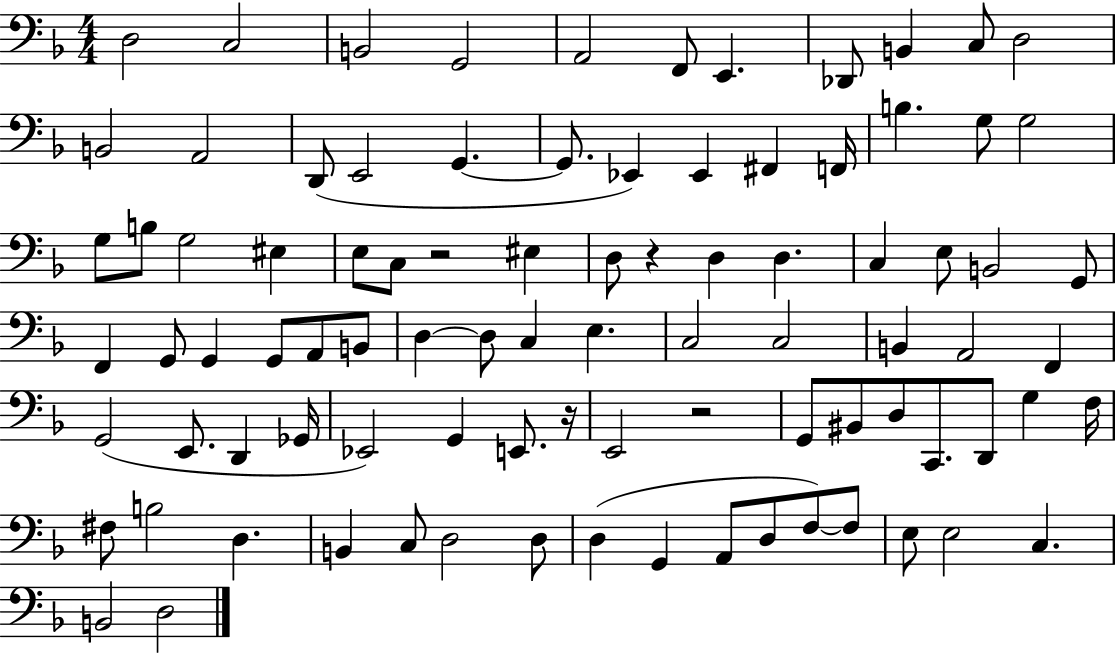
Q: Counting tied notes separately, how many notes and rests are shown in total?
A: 90